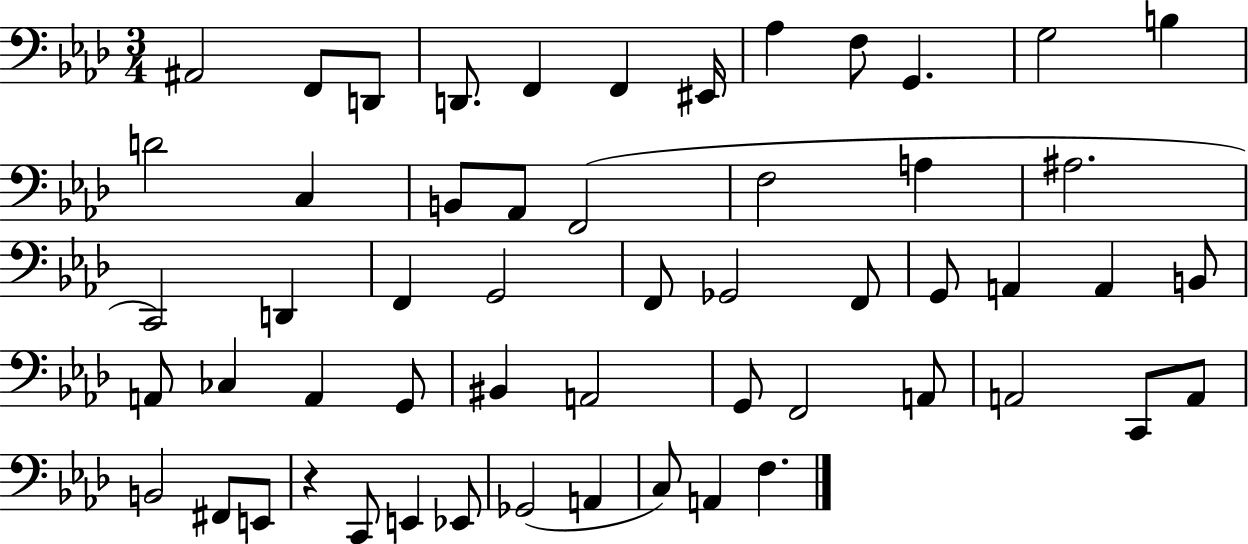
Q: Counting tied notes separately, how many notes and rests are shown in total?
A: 55